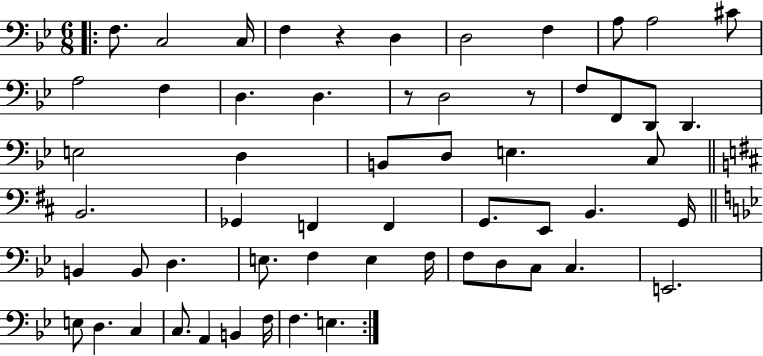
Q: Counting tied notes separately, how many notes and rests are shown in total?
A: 57